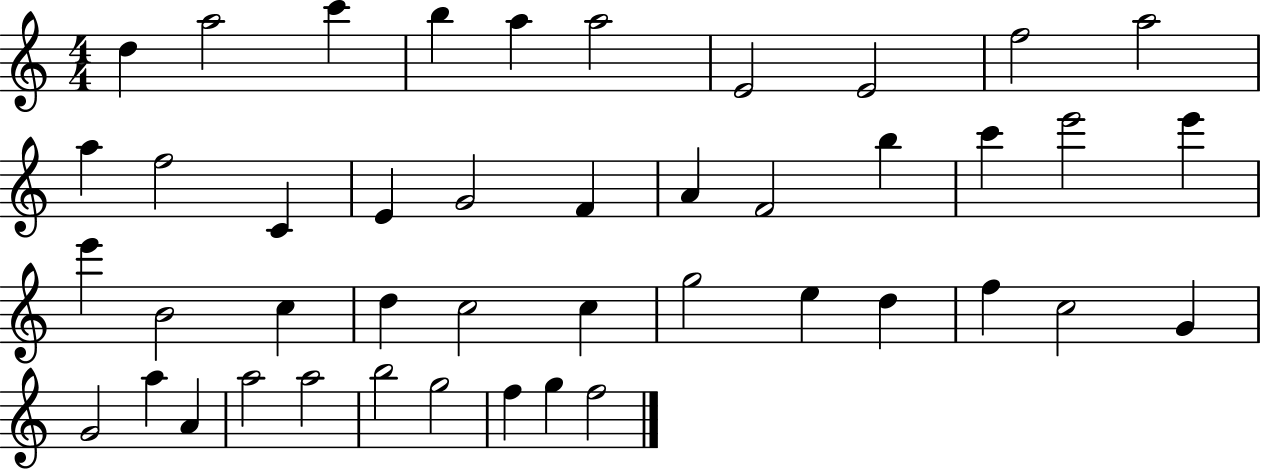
{
  \clef treble
  \numericTimeSignature
  \time 4/4
  \key c \major
  d''4 a''2 c'''4 | b''4 a''4 a''2 | e'2 e'2 | f''2 a''2 | \break a''4 f''2 c'4 | e'4 g'2 f'4 | a'4 f'2 b''4 | c'''4 e'''2 e'''4 | \break e'''4 b'2 c''4 | d''4 c''2 c''4 | g''2 e''4 d''4 | f''4 c''2 g'4 | \break g'2 a''4 a'4 | a''2 a''2 | b''2 g''2 | f''4 g''4 f''2 | \break \bar "|."
}